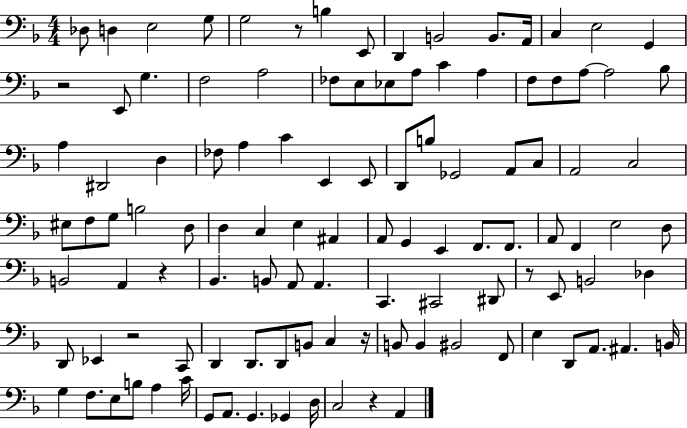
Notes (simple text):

Db3/e D3/q E3/h G3/e G3/h R/e B3/q E2/e D2/q B2/h B2/e. A2/s C3/q E3/h G2/q R/h E2/e G3/q. F3/h A3/h Fb3/e E3/e Eb3/e A3/e C4/q A3/q F3/e F3/e A3/e A3/h Bb3/e A3/q D#2/h D3/q Fb3/e A3/q C4/q E2/q E2/e D2/e B3/e Gb2/h A2/e C3/e A2/h C3/h E#3/e F3/e G3/e B3/h D3/e D3/q C3/q E3/q A#2/q A2/e G2/q E2/q F2/e. F2/e. A2/e F2/q E3/h D3/e B2/h A2/q R/q Bb2/q. B2/e A2/e A2/q. C2/q. C#2/h D#2/e R/e E2/e B2/h Db3/q D2/e Eb2/q R/h C2/e D2/q D2/e. D2/e B2/e C3/q R/s B2/e B2/q B#2/h F2/e E3/q D2/e A2/e. A#2/q. B2/s G3/q F3/e. E3/e B3/e A3/q C4/s G2/e A2/e. G2/q. Gb2/q D3/s C3/h R/q A2/q